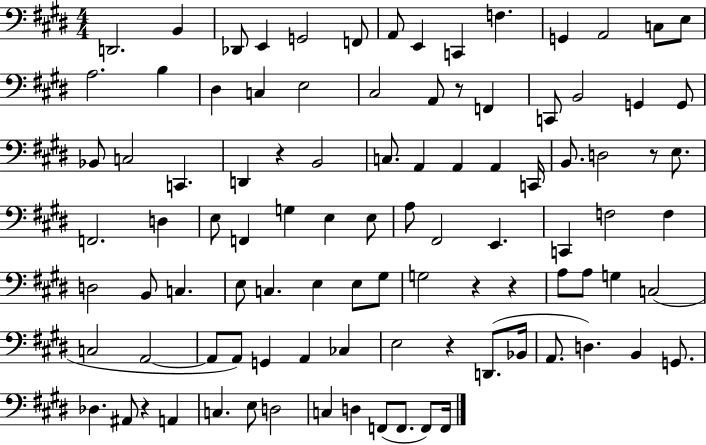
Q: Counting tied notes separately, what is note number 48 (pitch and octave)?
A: F#2